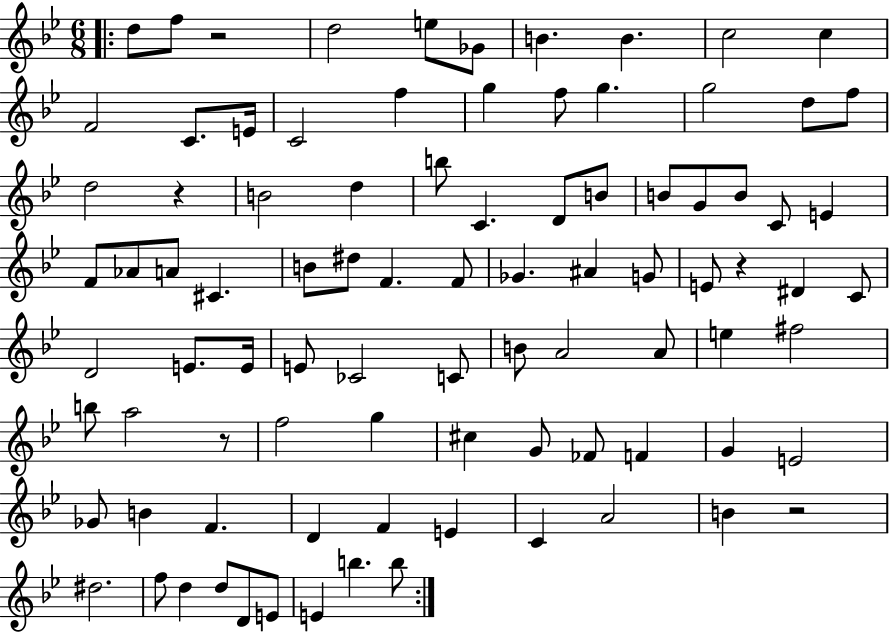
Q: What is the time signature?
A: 6/8